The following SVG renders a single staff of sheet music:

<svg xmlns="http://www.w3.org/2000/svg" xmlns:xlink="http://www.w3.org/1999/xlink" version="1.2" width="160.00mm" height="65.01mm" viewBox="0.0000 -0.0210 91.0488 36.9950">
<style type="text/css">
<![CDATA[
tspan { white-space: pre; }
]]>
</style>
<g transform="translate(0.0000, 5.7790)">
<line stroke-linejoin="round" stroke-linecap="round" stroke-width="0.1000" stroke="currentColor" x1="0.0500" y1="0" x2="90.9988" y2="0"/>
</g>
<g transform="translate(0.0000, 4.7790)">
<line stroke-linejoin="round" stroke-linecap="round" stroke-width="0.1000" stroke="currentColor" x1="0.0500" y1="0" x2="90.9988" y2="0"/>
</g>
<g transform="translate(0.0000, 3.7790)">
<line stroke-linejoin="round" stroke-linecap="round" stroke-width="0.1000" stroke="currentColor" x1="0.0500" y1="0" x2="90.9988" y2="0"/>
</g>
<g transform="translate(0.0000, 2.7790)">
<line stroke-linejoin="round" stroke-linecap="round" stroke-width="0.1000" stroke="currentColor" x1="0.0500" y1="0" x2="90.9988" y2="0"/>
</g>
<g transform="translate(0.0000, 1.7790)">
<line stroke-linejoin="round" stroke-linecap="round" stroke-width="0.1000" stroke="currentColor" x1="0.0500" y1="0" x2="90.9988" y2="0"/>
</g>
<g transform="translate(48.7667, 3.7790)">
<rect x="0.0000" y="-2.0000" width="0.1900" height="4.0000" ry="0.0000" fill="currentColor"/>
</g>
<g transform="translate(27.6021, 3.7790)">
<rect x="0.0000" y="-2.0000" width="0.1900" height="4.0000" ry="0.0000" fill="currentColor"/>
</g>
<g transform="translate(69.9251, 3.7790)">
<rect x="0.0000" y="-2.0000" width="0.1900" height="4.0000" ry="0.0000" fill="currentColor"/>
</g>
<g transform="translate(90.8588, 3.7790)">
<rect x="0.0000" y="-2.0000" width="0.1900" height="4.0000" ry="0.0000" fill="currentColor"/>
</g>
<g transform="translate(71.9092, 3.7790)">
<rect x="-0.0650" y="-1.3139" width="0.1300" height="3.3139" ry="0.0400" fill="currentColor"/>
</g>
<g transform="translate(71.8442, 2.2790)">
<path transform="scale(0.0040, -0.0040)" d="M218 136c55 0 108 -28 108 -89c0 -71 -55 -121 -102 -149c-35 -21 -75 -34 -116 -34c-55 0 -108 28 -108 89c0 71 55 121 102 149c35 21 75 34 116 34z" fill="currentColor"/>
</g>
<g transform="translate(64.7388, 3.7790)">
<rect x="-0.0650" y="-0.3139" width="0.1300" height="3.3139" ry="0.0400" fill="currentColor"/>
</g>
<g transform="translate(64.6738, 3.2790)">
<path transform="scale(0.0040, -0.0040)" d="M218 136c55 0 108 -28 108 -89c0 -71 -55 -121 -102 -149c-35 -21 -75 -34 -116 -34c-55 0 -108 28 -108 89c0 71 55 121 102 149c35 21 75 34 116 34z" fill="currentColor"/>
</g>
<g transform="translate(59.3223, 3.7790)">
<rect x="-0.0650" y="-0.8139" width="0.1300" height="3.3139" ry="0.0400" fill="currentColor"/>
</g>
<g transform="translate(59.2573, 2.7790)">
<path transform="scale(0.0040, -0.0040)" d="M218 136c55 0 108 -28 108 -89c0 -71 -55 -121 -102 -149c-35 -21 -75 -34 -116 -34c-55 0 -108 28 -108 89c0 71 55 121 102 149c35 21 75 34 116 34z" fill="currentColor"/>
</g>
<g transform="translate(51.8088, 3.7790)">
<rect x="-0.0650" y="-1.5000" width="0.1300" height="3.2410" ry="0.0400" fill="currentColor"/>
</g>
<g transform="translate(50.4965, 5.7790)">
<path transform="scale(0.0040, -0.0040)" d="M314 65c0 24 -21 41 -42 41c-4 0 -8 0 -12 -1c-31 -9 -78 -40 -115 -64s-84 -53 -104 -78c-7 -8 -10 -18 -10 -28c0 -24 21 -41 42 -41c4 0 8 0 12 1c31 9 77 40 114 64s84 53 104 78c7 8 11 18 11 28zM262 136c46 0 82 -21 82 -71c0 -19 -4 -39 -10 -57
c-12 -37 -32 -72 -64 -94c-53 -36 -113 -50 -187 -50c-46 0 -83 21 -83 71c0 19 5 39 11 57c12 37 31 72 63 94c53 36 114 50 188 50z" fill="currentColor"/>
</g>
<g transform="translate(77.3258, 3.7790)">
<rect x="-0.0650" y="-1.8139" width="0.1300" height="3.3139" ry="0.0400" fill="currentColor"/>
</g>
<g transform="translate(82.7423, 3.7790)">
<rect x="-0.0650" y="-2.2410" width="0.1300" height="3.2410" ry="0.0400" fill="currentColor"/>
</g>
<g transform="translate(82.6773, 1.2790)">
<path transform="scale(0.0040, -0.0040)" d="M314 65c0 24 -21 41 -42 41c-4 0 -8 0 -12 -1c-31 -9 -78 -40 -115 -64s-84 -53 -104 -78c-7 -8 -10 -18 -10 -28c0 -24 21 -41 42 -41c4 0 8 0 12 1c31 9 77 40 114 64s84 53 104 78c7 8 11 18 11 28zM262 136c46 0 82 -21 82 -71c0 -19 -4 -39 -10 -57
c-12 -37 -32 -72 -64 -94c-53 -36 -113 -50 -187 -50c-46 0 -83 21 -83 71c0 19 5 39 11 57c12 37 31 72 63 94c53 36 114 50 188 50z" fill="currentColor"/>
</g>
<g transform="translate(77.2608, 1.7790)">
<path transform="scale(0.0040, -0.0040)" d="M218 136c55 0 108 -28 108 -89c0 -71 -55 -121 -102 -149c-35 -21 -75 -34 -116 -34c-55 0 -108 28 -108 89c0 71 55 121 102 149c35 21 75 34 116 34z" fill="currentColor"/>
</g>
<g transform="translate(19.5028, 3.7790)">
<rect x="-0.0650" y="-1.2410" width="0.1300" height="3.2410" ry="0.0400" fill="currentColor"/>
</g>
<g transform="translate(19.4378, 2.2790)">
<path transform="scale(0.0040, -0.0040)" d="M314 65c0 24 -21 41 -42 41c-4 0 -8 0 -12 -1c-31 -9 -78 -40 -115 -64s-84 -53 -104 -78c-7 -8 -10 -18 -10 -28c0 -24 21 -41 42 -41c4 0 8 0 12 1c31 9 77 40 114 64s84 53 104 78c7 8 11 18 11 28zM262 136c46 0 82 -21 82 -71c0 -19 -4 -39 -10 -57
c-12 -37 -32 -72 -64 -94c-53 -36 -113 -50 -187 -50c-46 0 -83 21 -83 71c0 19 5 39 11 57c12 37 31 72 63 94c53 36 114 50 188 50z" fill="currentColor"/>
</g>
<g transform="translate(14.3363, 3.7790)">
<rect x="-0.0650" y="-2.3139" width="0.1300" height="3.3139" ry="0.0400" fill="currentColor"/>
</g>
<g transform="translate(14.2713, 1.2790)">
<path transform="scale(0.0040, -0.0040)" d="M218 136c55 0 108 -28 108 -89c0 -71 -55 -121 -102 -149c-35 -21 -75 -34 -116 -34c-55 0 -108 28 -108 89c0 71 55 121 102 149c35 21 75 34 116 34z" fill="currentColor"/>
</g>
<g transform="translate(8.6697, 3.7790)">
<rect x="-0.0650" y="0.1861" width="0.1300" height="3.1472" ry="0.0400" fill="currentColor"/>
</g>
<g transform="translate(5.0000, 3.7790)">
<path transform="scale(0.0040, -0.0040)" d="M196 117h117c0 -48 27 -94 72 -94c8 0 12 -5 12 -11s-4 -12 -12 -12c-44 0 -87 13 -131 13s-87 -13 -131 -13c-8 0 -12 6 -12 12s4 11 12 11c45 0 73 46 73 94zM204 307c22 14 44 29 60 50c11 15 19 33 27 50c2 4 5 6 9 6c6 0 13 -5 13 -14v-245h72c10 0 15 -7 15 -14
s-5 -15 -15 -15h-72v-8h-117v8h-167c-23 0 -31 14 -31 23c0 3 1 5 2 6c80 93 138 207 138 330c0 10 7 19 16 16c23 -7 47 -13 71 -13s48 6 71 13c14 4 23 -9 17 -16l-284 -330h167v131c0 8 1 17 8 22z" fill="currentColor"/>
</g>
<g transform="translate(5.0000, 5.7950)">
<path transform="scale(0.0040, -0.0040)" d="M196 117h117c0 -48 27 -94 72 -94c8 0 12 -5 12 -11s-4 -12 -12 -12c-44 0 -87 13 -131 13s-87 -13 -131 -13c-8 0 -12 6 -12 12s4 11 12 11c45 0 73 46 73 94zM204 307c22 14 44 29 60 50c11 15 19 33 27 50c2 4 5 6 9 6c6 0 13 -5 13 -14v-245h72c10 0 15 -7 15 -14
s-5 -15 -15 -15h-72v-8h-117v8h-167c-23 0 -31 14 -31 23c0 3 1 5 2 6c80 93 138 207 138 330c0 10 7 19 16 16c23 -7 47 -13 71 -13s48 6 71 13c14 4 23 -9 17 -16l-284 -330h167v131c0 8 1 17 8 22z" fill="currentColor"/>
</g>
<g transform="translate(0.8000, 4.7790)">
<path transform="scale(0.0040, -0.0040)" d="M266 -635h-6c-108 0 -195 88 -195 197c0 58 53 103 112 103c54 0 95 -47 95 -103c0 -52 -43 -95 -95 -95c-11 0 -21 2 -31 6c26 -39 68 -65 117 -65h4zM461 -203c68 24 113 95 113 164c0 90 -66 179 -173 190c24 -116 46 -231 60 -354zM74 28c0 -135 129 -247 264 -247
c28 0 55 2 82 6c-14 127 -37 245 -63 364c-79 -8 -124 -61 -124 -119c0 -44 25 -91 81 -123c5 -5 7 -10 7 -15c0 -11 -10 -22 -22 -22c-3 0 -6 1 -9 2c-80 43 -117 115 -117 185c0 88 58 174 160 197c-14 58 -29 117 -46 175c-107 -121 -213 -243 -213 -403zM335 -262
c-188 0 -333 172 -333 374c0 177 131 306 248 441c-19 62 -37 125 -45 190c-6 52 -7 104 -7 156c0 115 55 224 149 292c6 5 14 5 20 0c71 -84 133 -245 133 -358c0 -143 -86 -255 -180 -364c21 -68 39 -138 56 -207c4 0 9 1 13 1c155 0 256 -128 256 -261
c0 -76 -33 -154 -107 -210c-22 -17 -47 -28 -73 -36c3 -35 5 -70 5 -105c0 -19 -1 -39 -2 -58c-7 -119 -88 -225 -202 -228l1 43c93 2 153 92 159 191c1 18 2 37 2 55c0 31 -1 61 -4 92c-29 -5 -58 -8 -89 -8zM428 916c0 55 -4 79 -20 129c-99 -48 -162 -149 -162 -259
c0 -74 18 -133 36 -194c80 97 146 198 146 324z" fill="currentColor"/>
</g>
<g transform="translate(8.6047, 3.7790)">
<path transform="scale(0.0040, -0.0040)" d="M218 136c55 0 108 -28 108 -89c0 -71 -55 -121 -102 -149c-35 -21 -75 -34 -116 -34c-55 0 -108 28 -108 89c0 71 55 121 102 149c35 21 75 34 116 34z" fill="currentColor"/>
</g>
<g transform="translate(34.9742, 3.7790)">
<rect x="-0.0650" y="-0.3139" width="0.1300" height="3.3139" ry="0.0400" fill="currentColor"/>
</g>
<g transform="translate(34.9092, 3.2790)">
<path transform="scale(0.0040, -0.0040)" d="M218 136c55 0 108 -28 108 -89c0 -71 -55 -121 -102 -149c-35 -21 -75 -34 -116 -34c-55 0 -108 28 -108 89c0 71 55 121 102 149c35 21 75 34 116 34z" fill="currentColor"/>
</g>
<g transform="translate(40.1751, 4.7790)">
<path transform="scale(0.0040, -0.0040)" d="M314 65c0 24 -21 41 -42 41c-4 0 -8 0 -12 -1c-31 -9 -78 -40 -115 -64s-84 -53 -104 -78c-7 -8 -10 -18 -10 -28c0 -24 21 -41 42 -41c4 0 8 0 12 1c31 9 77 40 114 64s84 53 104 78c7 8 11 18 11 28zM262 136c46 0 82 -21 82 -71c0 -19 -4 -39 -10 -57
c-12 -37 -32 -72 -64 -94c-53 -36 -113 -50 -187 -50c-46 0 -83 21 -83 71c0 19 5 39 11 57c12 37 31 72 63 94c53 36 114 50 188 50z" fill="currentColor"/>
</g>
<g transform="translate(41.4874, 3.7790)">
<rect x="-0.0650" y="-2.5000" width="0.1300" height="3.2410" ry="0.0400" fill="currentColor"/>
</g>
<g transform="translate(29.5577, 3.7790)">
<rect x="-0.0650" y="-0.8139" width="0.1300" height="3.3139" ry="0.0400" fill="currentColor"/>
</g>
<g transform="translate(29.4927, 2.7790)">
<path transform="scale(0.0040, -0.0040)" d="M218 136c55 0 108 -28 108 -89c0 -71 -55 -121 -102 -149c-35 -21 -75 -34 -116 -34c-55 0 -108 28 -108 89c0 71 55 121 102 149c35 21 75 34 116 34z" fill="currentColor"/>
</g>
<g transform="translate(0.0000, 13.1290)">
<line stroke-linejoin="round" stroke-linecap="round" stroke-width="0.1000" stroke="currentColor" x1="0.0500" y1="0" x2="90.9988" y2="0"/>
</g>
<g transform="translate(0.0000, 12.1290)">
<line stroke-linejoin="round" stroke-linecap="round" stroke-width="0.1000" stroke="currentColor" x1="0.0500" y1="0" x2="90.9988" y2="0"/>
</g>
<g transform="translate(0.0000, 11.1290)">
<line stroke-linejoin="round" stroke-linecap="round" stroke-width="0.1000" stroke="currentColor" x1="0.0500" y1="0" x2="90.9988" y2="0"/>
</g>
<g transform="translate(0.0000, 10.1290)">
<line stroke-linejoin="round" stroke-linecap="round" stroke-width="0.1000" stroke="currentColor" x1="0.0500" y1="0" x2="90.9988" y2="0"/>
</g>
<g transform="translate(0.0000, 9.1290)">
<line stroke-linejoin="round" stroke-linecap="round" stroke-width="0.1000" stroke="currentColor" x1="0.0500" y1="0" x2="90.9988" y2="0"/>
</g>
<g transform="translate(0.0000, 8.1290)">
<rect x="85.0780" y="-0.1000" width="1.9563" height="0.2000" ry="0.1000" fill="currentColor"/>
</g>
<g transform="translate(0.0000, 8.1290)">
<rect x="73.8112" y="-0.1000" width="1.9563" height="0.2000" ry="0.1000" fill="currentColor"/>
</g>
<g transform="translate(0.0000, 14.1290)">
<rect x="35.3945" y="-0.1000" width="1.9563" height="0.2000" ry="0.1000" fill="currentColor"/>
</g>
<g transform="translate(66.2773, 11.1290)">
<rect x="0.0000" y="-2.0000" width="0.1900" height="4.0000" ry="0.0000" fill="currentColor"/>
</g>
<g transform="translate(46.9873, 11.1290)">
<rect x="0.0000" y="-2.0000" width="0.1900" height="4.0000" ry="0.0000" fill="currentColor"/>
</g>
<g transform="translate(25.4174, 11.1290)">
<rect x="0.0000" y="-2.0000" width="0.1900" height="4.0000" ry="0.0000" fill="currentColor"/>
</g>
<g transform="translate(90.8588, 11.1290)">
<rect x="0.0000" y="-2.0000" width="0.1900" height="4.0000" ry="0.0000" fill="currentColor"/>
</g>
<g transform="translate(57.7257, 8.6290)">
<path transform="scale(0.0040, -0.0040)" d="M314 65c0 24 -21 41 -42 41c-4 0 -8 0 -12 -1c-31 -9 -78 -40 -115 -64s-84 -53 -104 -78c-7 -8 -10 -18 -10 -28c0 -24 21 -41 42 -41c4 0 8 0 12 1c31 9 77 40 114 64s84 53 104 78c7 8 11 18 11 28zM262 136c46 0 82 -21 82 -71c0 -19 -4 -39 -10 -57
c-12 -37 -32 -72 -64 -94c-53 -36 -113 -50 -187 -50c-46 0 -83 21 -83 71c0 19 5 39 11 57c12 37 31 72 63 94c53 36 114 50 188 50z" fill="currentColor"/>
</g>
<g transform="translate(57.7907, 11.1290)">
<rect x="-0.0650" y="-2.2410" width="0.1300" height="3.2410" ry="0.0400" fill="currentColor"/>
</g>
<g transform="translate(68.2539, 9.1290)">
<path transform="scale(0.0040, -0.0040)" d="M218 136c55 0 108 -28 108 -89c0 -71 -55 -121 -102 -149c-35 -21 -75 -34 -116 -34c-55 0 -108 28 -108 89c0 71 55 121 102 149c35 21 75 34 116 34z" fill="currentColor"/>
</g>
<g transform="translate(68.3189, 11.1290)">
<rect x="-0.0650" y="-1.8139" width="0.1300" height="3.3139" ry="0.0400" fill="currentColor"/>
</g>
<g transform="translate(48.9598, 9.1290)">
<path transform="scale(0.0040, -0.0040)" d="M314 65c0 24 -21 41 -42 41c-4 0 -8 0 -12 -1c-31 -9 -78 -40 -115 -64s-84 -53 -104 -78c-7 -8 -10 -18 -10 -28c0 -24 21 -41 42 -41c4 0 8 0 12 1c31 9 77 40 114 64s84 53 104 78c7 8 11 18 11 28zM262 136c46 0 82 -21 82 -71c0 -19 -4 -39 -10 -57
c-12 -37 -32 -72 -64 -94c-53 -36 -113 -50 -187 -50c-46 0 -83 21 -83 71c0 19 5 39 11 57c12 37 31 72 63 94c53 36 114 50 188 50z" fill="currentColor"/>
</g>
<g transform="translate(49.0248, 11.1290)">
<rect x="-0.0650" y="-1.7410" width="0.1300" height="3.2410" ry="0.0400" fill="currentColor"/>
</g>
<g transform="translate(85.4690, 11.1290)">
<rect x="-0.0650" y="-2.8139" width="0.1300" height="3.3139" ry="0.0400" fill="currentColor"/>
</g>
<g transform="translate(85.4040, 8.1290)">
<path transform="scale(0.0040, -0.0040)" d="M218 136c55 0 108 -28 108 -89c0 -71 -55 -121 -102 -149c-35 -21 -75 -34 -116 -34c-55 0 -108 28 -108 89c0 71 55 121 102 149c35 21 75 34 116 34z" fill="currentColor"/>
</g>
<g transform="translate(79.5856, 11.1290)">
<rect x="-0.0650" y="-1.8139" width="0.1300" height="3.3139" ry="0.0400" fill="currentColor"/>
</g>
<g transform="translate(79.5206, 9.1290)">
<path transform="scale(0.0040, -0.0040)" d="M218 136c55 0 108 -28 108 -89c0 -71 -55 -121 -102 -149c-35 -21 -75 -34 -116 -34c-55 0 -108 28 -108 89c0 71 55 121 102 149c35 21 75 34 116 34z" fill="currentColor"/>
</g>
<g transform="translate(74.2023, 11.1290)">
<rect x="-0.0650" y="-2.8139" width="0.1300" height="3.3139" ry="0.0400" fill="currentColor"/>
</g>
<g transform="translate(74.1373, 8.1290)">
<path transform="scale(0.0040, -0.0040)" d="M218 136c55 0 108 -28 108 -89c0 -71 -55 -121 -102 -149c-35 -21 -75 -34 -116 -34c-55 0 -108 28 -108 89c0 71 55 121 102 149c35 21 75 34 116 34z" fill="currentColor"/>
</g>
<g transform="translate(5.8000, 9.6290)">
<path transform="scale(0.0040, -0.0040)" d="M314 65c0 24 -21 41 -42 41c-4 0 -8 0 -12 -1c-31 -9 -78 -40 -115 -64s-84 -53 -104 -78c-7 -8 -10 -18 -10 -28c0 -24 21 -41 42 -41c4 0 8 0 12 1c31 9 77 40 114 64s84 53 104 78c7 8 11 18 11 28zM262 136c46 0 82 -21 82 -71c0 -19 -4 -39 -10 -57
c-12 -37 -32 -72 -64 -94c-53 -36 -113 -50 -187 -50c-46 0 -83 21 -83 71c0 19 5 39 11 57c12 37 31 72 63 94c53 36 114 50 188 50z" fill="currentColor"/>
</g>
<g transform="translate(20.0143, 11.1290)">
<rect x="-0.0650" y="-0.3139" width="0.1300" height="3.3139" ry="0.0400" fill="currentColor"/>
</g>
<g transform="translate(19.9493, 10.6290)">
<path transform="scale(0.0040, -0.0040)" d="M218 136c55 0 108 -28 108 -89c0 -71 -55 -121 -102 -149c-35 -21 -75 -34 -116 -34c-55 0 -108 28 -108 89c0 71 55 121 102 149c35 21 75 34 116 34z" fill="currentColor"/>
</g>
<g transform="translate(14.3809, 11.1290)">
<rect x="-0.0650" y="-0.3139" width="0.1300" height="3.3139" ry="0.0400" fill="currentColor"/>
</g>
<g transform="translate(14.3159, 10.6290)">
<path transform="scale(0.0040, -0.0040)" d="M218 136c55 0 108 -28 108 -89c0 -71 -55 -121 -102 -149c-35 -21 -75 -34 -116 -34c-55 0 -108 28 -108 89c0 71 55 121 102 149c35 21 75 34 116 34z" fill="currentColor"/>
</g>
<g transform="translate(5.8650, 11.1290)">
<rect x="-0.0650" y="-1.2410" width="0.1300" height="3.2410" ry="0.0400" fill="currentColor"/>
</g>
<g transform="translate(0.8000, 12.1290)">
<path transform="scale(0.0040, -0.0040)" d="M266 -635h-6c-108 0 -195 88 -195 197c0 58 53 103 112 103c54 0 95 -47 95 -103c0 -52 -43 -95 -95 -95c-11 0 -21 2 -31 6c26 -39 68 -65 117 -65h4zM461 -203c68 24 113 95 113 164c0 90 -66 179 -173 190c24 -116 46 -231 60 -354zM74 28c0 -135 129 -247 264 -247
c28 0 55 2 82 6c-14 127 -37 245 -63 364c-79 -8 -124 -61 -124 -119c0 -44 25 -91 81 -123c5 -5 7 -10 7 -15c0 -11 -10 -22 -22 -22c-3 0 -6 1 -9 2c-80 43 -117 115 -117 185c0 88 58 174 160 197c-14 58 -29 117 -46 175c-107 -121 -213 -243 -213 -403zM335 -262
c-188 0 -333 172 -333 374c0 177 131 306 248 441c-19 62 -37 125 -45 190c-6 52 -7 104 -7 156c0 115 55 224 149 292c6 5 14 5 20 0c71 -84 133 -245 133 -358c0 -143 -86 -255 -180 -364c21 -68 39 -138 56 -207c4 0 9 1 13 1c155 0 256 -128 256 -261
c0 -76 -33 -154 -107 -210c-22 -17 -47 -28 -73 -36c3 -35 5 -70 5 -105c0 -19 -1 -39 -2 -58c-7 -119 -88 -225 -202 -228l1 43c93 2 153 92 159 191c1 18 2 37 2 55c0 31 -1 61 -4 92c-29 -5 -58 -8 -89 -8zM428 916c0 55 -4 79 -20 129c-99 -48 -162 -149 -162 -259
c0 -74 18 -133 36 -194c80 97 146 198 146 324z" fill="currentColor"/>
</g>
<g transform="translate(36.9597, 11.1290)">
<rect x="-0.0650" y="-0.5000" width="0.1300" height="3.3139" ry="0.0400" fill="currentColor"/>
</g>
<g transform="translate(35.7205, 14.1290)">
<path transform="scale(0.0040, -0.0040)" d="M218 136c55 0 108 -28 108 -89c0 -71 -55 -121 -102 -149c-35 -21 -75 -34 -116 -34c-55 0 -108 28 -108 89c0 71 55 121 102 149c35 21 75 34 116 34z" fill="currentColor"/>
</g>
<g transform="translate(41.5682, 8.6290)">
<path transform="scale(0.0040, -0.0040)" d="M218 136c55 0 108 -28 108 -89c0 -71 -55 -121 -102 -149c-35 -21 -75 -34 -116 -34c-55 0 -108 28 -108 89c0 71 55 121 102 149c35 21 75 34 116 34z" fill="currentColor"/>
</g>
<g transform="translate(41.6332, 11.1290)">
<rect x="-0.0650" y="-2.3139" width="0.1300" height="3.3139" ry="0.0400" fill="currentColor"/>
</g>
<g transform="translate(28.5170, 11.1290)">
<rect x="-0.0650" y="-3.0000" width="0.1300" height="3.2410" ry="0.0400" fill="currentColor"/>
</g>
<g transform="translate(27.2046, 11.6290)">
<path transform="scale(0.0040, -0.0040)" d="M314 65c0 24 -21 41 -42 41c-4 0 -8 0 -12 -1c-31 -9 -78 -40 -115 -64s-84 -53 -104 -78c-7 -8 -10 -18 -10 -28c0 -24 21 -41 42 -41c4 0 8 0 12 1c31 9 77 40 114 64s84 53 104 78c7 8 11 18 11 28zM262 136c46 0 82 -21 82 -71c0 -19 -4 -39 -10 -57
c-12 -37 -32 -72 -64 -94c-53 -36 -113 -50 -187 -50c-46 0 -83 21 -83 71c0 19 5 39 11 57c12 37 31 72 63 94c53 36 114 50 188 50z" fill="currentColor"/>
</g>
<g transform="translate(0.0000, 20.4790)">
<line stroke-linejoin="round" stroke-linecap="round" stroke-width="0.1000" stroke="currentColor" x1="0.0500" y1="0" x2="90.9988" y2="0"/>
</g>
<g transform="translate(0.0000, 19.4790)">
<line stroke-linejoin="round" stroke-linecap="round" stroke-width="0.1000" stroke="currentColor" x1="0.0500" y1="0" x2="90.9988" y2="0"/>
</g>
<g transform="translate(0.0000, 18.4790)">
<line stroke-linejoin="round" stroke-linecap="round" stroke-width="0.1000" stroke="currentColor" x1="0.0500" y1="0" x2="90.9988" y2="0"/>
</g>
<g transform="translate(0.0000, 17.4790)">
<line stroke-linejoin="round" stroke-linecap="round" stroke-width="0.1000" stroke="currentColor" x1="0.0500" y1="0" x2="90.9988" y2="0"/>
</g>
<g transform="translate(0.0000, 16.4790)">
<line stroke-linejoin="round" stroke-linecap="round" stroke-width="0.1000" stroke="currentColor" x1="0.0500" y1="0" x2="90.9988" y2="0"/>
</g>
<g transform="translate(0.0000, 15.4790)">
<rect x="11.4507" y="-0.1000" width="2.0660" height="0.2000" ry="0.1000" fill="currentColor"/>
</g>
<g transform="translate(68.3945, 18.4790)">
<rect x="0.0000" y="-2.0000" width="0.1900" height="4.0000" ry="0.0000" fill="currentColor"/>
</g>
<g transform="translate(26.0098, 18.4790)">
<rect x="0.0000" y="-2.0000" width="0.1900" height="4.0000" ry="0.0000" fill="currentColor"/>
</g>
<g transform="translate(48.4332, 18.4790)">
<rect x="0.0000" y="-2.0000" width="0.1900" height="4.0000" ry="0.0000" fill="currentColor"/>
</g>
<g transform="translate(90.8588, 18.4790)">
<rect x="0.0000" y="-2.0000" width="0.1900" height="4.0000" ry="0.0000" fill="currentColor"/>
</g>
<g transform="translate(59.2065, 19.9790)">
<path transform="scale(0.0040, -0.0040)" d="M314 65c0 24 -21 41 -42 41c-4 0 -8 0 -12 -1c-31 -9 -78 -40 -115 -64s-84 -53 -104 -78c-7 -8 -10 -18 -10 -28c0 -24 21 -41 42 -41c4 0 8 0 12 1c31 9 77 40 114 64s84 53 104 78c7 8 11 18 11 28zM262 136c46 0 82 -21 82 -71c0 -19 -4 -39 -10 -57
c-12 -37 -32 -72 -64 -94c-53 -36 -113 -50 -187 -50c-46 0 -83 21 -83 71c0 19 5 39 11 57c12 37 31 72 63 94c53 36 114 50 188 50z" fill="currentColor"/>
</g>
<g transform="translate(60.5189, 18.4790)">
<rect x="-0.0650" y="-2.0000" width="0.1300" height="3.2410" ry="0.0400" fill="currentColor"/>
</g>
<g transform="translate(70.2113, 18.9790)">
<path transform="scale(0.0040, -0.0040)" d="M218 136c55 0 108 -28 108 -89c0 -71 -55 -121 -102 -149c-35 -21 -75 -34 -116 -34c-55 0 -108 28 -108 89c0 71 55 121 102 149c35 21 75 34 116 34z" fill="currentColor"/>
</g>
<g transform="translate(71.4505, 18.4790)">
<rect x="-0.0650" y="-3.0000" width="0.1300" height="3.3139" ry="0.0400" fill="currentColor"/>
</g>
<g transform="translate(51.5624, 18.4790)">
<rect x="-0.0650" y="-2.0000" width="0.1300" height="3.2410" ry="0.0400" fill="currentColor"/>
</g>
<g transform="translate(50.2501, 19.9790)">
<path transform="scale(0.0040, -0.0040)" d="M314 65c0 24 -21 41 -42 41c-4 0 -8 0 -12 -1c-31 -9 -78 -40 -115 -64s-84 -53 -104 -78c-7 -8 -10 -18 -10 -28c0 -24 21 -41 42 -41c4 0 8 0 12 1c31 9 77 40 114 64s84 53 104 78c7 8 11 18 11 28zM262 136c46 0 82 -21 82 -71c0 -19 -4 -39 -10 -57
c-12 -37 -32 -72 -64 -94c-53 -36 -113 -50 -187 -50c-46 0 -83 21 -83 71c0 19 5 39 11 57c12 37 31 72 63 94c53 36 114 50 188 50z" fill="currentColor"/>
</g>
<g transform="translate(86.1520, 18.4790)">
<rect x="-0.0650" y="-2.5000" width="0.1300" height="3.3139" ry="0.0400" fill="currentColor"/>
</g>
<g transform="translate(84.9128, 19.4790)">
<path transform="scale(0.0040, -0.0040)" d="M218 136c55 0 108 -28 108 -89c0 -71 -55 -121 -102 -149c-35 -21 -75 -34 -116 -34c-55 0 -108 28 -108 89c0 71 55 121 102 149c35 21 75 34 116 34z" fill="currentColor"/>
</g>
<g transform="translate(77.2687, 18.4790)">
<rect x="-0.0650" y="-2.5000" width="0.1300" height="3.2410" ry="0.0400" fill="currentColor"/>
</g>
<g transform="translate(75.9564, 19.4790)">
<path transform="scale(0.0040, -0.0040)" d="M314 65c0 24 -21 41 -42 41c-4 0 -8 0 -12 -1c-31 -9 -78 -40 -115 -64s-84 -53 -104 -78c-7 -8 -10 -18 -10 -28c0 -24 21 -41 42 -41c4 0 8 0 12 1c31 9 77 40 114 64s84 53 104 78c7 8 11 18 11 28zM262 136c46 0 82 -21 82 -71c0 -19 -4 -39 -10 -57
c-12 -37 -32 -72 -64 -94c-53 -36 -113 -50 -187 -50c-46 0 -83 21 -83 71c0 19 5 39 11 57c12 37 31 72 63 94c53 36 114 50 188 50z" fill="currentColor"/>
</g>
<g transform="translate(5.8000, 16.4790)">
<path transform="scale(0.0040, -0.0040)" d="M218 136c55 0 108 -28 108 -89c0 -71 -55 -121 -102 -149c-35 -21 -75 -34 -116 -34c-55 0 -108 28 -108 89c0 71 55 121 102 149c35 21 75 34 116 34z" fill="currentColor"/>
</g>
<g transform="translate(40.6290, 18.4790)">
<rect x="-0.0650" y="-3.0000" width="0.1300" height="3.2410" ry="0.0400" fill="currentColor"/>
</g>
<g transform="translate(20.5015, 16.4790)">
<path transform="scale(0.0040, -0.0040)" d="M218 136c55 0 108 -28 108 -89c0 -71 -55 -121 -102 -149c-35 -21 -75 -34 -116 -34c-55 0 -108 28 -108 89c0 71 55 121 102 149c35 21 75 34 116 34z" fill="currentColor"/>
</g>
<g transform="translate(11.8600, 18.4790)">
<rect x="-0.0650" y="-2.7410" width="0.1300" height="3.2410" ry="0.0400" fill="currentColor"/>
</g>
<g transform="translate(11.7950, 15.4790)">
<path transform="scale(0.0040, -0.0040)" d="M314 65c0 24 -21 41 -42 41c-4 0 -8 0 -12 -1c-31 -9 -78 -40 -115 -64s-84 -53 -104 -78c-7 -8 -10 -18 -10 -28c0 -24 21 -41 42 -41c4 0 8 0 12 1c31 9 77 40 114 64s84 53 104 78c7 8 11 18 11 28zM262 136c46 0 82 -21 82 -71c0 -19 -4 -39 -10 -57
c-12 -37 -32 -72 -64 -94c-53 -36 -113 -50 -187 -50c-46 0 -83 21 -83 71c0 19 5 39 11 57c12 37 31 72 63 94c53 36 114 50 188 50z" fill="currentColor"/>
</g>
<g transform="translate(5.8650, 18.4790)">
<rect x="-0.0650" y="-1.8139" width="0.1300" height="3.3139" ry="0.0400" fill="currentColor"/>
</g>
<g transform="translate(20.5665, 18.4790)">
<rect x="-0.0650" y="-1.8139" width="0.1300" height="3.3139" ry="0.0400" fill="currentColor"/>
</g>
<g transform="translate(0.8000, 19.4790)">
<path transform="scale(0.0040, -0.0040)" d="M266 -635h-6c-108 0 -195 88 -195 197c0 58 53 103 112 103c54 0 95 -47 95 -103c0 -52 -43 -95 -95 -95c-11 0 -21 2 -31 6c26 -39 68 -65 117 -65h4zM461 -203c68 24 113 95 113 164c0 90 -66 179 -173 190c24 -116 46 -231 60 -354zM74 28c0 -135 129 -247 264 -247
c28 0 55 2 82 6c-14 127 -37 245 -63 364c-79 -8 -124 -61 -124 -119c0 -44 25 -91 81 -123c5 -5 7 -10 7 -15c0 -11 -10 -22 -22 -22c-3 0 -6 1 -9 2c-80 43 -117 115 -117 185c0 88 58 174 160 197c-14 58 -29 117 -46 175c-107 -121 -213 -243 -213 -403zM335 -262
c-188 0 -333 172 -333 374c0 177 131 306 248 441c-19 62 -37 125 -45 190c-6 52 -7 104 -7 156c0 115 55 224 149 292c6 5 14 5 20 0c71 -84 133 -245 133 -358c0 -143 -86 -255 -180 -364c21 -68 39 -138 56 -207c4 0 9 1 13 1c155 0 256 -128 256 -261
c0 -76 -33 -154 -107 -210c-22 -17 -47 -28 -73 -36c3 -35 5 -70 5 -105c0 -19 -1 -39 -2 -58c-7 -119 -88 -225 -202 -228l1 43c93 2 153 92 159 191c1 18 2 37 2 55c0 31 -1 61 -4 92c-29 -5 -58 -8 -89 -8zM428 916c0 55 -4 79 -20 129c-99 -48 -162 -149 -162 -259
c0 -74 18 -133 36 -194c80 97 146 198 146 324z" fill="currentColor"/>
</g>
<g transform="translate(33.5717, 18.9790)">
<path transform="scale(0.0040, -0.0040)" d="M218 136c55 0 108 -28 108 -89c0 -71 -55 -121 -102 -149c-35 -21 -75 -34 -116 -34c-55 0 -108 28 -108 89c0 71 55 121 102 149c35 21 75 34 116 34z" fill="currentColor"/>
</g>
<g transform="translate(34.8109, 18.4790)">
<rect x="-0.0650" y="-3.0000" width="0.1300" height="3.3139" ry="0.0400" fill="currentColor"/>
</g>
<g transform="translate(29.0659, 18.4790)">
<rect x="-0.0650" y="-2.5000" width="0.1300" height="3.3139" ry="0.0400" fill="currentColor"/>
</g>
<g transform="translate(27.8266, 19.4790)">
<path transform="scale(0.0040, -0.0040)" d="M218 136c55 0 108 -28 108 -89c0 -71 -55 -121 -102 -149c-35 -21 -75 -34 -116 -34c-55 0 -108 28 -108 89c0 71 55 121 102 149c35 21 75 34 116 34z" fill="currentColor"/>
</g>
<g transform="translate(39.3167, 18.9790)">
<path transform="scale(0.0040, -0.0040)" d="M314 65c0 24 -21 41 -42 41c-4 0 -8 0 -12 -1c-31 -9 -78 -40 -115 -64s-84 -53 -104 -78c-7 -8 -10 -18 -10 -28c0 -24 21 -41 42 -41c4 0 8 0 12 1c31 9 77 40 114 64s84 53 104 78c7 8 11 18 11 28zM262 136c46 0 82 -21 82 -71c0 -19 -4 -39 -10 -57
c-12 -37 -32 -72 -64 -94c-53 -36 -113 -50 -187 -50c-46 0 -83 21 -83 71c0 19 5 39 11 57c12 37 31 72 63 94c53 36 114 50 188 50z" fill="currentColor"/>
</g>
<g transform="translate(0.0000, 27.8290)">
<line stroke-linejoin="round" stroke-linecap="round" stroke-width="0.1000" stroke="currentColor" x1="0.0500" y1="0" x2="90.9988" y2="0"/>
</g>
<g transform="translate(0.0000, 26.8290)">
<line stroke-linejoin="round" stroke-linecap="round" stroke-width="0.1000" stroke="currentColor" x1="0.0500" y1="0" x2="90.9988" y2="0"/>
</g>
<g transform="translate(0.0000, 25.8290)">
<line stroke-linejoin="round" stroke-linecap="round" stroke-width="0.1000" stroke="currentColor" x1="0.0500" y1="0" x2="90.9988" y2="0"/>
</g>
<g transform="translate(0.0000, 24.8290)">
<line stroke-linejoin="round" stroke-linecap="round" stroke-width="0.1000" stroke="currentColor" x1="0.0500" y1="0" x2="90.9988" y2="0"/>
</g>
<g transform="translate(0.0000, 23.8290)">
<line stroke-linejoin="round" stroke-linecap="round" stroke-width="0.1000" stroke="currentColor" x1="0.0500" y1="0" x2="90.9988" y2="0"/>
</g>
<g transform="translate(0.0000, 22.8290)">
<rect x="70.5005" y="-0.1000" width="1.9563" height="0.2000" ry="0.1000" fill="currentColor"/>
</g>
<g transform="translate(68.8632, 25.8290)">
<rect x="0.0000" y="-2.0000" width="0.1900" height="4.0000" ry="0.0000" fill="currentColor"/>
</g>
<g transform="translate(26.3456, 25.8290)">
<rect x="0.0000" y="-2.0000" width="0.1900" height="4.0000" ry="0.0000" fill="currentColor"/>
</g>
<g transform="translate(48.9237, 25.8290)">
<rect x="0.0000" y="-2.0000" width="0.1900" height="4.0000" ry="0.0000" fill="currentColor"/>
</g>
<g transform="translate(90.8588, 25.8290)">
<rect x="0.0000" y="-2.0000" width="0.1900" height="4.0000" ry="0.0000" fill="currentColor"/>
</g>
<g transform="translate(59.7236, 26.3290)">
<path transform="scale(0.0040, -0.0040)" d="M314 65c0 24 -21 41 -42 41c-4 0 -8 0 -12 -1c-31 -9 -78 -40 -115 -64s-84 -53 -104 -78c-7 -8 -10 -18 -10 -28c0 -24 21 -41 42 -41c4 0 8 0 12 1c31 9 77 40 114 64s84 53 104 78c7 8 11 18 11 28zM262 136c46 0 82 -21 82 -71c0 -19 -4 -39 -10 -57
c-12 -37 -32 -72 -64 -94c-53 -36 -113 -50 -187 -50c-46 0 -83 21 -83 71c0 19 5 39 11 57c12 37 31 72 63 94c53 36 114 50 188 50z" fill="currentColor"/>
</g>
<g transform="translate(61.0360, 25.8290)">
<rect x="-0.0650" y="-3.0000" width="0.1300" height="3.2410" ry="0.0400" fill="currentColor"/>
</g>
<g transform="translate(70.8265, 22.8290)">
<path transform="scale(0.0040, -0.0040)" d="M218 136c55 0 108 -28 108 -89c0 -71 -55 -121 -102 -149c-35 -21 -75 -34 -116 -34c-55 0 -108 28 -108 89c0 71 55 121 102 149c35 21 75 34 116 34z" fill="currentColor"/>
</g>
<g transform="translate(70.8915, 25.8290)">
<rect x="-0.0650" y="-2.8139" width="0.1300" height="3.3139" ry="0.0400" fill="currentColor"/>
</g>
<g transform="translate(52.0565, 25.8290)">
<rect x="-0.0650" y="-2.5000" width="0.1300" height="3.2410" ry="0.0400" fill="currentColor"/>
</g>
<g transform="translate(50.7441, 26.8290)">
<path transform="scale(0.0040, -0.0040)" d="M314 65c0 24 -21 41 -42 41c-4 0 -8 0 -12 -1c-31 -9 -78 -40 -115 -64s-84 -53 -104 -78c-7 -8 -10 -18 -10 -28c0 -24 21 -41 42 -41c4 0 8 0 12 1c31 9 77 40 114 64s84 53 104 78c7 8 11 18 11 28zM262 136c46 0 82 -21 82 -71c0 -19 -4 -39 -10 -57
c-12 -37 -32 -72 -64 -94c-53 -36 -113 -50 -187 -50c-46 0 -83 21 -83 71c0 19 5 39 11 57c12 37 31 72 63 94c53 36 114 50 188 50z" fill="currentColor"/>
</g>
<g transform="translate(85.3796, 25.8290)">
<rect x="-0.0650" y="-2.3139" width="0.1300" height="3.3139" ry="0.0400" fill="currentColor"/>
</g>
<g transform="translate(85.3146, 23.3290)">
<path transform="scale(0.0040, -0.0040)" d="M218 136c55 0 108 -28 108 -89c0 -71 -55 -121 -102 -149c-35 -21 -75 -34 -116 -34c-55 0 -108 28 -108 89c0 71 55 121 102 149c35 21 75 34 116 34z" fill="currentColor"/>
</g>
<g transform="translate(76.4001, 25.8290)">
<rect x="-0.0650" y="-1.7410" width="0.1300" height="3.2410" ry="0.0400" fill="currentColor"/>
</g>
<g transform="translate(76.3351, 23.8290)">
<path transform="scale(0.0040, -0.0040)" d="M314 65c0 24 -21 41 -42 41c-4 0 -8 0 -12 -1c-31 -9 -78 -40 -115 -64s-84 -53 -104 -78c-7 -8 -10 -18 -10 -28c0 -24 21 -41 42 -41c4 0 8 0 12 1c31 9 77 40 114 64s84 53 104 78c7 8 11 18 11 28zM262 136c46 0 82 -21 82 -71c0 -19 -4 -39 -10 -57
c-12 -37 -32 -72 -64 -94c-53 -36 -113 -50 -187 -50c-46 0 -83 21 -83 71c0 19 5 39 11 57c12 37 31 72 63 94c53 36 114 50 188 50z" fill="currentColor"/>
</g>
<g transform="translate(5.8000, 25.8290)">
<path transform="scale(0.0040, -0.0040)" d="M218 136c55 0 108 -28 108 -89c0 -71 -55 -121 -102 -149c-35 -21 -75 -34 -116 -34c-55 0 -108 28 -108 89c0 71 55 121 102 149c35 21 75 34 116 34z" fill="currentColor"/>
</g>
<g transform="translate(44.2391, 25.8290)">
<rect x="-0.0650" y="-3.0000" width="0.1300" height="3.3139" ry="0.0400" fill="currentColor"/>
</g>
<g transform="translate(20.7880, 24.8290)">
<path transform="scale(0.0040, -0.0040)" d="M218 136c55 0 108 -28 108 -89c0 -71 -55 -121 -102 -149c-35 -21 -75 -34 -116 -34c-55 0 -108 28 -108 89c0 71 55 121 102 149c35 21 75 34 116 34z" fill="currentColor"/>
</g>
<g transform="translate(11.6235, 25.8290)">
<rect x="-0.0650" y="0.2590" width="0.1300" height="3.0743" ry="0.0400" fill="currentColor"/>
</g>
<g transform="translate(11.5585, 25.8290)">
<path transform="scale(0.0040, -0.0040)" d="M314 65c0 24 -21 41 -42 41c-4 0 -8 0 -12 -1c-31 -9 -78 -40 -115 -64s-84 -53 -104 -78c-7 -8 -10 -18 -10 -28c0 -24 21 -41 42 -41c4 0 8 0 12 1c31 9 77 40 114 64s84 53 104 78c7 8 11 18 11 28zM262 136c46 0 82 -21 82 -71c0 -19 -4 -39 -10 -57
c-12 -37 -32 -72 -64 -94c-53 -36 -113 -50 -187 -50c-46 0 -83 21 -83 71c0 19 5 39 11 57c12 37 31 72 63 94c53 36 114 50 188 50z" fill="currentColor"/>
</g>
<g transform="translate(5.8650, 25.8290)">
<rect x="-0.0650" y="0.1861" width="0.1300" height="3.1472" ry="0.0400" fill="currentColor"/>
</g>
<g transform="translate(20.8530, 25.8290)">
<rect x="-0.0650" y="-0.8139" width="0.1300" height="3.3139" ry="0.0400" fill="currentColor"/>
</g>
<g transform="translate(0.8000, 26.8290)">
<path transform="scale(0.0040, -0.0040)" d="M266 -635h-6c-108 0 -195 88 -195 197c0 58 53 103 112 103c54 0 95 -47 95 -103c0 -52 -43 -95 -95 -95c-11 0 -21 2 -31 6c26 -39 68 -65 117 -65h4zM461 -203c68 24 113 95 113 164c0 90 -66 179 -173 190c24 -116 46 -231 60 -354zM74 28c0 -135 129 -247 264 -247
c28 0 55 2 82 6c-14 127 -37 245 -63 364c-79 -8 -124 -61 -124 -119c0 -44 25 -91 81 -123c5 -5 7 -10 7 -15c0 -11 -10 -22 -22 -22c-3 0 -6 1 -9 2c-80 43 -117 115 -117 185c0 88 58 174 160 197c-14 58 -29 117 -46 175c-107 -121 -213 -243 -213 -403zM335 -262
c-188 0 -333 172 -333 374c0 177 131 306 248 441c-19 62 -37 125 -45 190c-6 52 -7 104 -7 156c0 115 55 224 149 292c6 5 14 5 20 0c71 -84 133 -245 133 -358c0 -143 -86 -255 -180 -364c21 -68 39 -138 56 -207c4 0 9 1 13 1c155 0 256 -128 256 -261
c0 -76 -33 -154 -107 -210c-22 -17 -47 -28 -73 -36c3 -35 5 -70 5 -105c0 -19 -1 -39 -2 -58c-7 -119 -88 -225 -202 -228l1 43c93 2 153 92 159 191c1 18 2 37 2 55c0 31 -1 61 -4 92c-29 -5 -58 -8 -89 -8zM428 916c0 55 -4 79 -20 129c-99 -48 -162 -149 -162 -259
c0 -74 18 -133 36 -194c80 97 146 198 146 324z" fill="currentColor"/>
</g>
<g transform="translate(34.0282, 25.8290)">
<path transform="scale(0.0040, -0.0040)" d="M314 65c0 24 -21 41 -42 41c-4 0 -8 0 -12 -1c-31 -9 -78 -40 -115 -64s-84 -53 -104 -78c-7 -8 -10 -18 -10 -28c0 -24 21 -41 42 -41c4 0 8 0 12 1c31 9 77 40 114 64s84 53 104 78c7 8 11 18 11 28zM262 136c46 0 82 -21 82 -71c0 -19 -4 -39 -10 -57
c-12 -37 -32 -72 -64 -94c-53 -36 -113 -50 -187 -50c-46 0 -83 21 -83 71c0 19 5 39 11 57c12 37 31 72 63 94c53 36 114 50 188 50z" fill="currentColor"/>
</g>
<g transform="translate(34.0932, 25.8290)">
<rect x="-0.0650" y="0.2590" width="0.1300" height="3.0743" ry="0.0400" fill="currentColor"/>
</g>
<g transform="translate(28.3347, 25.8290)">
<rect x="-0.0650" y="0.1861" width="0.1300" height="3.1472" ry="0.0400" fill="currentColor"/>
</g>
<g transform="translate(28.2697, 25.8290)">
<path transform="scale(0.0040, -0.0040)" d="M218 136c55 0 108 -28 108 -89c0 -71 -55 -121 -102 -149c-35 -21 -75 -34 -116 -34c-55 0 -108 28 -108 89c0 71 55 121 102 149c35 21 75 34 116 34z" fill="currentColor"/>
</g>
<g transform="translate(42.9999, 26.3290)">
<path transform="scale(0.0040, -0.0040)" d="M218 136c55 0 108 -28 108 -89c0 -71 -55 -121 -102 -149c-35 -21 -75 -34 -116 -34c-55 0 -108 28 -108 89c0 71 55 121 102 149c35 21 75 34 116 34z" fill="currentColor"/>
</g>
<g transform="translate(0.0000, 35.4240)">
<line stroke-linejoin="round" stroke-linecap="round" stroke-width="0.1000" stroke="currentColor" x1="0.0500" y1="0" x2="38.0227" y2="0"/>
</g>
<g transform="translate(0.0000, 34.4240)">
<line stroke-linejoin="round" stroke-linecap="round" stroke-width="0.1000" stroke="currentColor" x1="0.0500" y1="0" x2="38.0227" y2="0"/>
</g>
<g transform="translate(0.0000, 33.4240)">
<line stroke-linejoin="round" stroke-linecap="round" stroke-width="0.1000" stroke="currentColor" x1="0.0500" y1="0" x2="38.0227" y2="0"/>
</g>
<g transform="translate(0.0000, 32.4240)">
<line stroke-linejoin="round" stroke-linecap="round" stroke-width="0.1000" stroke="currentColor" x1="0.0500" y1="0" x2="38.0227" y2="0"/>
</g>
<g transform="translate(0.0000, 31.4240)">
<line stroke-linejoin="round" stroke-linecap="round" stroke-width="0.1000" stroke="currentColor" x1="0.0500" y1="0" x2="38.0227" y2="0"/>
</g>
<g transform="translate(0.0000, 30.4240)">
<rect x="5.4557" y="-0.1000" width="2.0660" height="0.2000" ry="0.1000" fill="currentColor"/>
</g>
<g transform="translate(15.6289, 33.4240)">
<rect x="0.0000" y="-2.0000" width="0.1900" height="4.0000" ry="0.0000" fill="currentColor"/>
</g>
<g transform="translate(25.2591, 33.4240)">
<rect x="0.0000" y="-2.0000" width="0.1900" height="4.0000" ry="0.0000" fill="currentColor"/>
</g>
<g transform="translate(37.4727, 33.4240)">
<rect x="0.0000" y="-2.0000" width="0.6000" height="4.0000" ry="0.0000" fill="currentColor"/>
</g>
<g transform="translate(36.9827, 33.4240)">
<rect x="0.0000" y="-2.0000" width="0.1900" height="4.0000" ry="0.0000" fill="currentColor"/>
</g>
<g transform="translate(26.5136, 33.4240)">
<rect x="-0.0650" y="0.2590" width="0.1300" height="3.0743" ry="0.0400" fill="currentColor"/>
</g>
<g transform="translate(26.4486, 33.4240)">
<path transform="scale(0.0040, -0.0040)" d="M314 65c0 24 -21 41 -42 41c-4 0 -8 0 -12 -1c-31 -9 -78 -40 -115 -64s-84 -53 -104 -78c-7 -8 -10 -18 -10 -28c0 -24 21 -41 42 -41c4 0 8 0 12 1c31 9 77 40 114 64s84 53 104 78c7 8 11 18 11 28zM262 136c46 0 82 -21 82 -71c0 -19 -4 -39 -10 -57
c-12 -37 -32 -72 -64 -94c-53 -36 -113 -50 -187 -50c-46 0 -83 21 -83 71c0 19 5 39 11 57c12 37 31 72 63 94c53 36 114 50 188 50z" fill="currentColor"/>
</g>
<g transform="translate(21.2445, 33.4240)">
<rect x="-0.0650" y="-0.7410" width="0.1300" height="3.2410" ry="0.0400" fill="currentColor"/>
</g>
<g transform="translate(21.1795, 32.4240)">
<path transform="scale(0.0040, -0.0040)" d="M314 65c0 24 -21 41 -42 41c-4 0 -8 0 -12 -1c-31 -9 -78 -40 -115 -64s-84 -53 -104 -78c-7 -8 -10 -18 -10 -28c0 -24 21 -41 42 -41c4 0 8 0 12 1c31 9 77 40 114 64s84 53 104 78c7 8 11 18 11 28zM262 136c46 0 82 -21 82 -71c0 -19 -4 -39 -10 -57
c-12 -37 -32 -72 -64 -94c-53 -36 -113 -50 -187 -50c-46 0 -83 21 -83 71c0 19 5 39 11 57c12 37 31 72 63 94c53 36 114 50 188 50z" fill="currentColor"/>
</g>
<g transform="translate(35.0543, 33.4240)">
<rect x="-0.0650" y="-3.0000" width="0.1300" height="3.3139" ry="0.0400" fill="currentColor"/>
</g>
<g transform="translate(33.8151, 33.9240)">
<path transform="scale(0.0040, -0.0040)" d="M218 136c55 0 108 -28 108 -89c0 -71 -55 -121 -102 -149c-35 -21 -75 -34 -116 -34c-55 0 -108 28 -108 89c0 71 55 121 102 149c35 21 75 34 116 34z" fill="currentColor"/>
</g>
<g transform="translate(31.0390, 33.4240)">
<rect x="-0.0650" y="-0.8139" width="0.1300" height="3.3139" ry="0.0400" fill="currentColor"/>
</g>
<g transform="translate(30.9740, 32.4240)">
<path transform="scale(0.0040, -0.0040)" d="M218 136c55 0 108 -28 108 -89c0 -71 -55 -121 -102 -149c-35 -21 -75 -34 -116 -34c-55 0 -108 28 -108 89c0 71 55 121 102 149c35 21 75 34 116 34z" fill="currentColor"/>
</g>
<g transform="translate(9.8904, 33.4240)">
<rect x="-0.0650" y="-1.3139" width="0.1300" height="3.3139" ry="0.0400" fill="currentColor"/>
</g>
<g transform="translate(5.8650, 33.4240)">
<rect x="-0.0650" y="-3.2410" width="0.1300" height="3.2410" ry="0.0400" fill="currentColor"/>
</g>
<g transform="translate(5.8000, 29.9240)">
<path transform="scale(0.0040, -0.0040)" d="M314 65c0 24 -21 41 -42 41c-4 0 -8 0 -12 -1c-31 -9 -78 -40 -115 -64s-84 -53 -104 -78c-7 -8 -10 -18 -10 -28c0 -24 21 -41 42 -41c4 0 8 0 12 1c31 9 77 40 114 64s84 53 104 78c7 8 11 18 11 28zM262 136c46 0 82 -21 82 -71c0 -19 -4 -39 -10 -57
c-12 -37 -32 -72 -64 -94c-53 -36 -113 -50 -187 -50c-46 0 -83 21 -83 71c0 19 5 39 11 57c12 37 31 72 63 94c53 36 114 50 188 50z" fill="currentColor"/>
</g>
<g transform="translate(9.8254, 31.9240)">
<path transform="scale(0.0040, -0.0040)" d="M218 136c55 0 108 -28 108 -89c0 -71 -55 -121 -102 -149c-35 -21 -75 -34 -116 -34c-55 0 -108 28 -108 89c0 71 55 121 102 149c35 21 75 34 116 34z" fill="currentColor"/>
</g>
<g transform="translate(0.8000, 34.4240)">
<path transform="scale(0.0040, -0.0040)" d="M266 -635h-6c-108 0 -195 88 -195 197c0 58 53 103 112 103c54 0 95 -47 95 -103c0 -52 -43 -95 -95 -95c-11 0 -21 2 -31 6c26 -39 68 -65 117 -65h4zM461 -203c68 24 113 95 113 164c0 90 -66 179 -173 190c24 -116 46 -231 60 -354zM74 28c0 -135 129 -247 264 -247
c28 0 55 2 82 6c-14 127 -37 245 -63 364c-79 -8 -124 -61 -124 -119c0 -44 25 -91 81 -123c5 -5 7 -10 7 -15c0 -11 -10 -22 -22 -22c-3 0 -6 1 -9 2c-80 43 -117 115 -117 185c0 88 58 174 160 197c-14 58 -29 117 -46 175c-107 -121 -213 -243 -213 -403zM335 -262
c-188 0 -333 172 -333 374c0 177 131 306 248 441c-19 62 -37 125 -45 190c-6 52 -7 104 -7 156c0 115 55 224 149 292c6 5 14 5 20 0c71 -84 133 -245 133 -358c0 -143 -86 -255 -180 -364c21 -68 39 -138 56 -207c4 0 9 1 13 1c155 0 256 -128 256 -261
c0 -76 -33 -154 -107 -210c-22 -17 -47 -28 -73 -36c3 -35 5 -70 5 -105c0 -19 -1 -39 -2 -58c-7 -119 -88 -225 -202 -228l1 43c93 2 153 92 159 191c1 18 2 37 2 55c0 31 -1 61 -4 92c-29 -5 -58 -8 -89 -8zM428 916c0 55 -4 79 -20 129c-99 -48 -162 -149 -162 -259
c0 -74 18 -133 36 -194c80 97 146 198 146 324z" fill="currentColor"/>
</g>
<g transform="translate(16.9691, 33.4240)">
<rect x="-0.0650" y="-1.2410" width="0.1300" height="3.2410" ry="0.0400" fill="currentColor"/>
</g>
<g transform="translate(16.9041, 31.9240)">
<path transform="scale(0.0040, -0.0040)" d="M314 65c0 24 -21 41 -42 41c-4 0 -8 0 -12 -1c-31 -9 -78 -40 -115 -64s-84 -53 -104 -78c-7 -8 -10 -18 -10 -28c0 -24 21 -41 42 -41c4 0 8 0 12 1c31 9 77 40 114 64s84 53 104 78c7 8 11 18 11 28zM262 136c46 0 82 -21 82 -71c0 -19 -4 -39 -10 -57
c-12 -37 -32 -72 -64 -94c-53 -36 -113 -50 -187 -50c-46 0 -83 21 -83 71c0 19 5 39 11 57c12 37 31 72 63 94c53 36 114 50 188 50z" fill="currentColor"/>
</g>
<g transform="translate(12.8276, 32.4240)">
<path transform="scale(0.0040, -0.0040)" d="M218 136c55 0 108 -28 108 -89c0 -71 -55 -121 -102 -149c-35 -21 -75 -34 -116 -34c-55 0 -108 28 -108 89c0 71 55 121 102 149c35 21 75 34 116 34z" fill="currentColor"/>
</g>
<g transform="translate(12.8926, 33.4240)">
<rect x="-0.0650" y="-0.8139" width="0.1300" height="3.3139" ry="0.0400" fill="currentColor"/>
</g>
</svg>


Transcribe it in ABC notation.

X:1
T:
M:4/4
L:1/8
K:C
B2 g2 e4 | d2 c2 G4 | E4 d2 c2 | e2 f2 g4 |
e4 c2 c2 | A4 C2 g2 | f4 g4 | f2 a2 f2 a2 |
f2 a4 f2 | G2 A2 A4 | F4 F4 | A2 G4 G2 |
B2 B4 d2 | B2 B4 A2 | G4 A4 | a2 f4 g2 |
b4 e2 d2 | e4 d4 | B4 d2 A2 |]